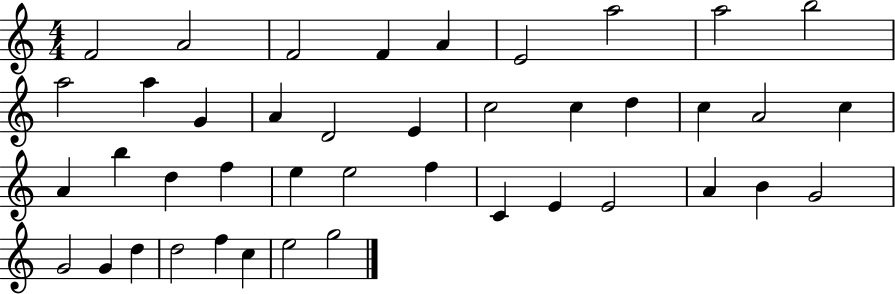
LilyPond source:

{
  \clef treble
  \numericTimeSignature
  \time 4/4
  \key c \major
  f'2 a'2 | f'2 f'4 a'4 | e'2 a''2 | a''2 b''2 | \break a''2 a''4 g'4 | a'4 d'2 e'4 | c''2 c''4 d''4 | c''4 a'2 c''4 | \break a'4 b''4 d''4 f''4 | e''4 e''2 f''4 | c'4 e'4 e'2 | a'4 b'4 g'2 | \break g'2 g'4 d''4 | d''2 f''4 c''4 | e''2 g''2 | \bar "|."
}